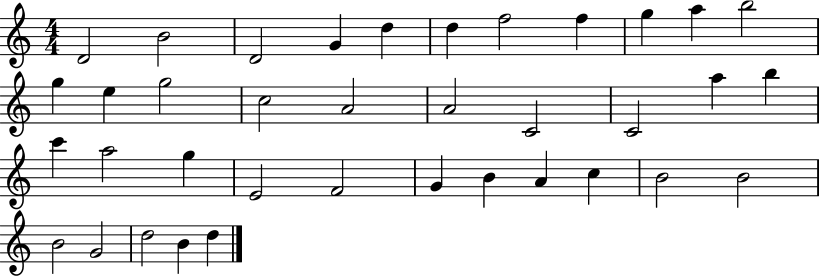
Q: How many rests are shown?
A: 0